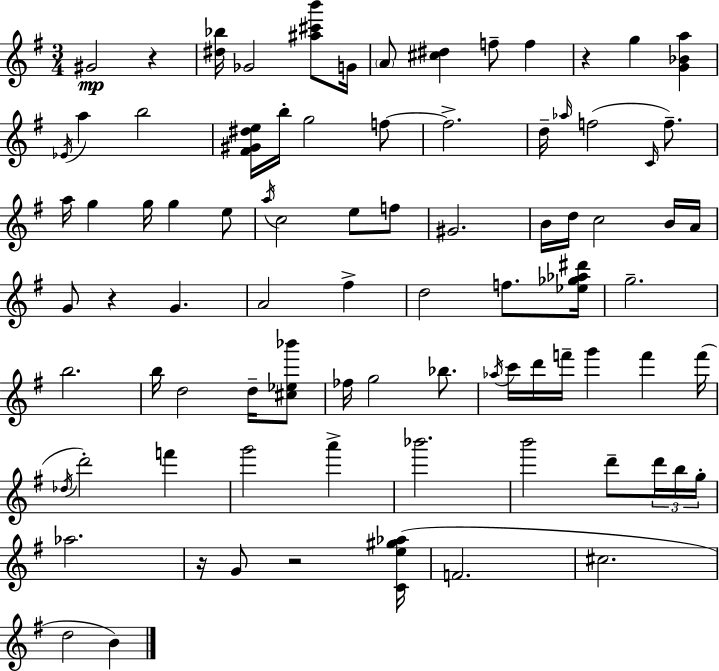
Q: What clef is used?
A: treble